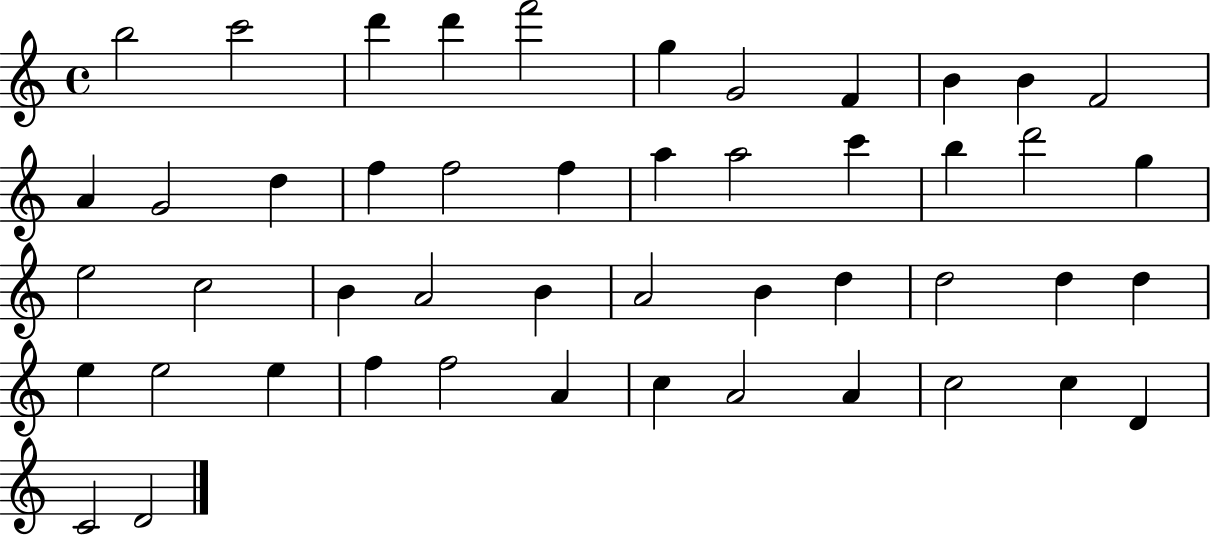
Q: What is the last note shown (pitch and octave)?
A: D4